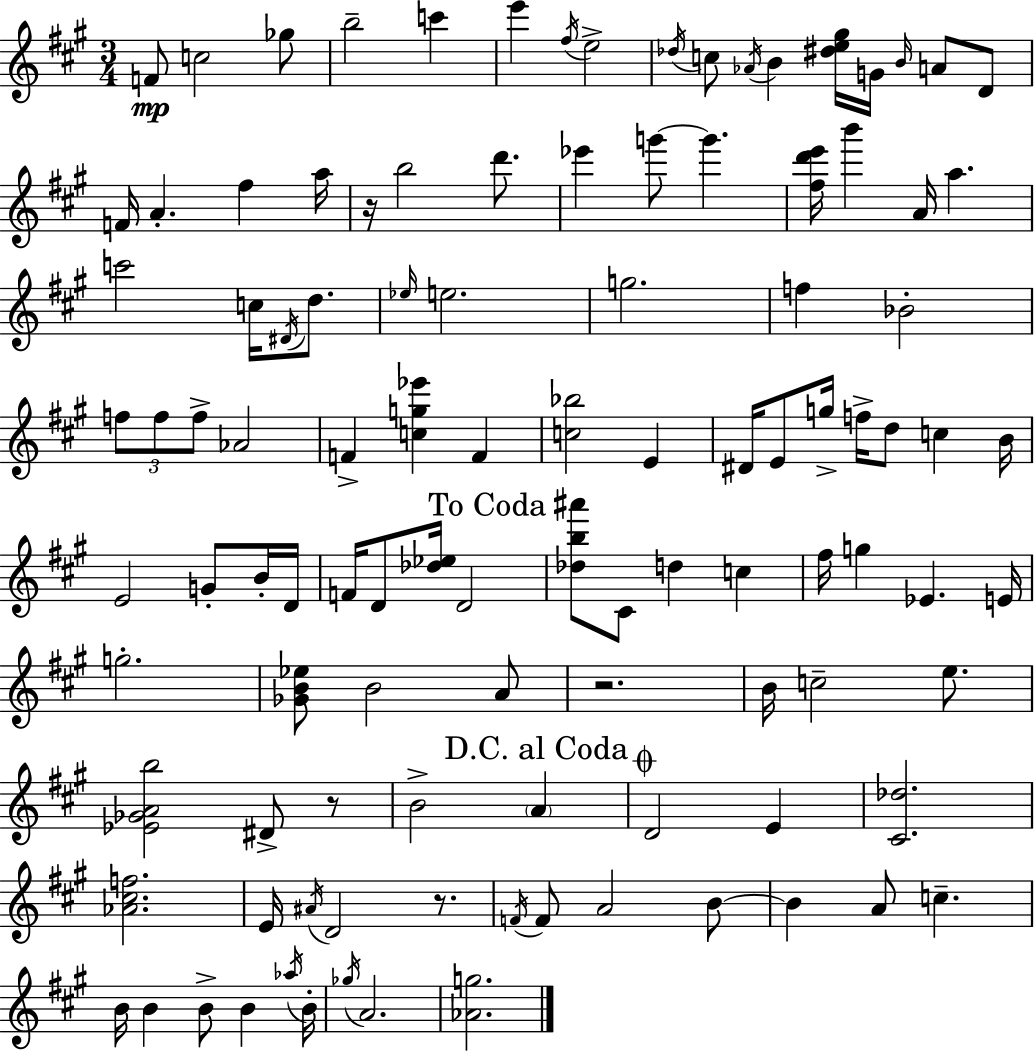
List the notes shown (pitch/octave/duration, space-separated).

F4/e C5/h Gb5/e B5/h C6/q E6/q {F#5/s} E5/h {Db5/s} C5/e {Ab4/s} B4/q [D#5,E5,G#5]/s G4/s {B4/s} A4/e D4/e F4/s A4/q. F#5/q A5/s R/s B5/h D6/e. Eb6/q G6/e G6/q. [F#5,D6,E6]/s B6/q A4/s A5/q. C6/h C5/s {D#4/s} D5/e. {Eb5/s} E5/h. G5/h. F5/q Bb4/h 3(F5/e F5/e F5/e) Ab4/h F4/q [C5,G5,Eb6]/q F4/q [C5,Bb5]/h E4/q D#4/s E4/e G5/s F5/s D5/e C5/q B4/s E4/h G4/e B4/s D4/s F4/s D4/e [Db5,Eb5]/s D4/h [Db5,B5,A#6]/e C#4/e D5/q C5/q F#5/s G5/q Eb4/q. E4/s G5/h. [Gb4,B4,Eb5]/e B4/h A4/e R/h. B4/s C5/h E5/e. [Eb4,Gb4,A4,B5]/h D#4/e R/e B4/h A4/q D4/h E4/q [C#4,Db5]/h. [Ab4,C#5,F5]/h. E4/s {A#4/s} D4/h R/e. {F4/s} F4/e A4/h B4/e B4/q A4/e C5/q. B4/s B4/q B4/e B4/q {Ab5/s} B4/s {Gb5/s} A4/h. [Ab4,G5]/h.